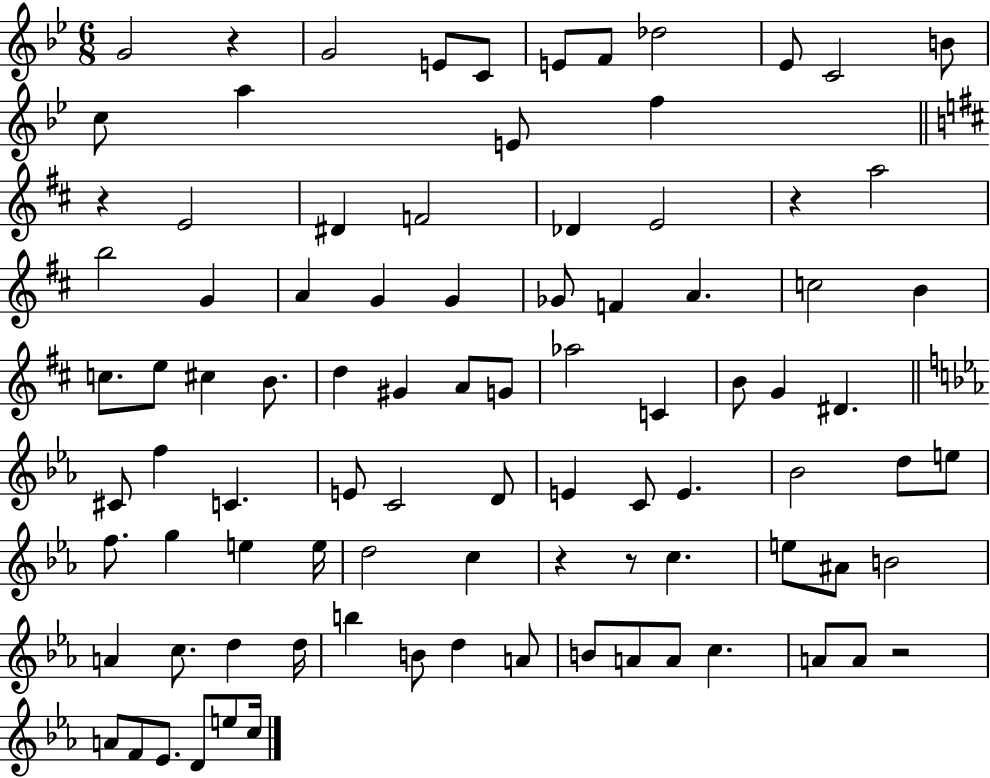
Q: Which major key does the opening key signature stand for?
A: Bb major